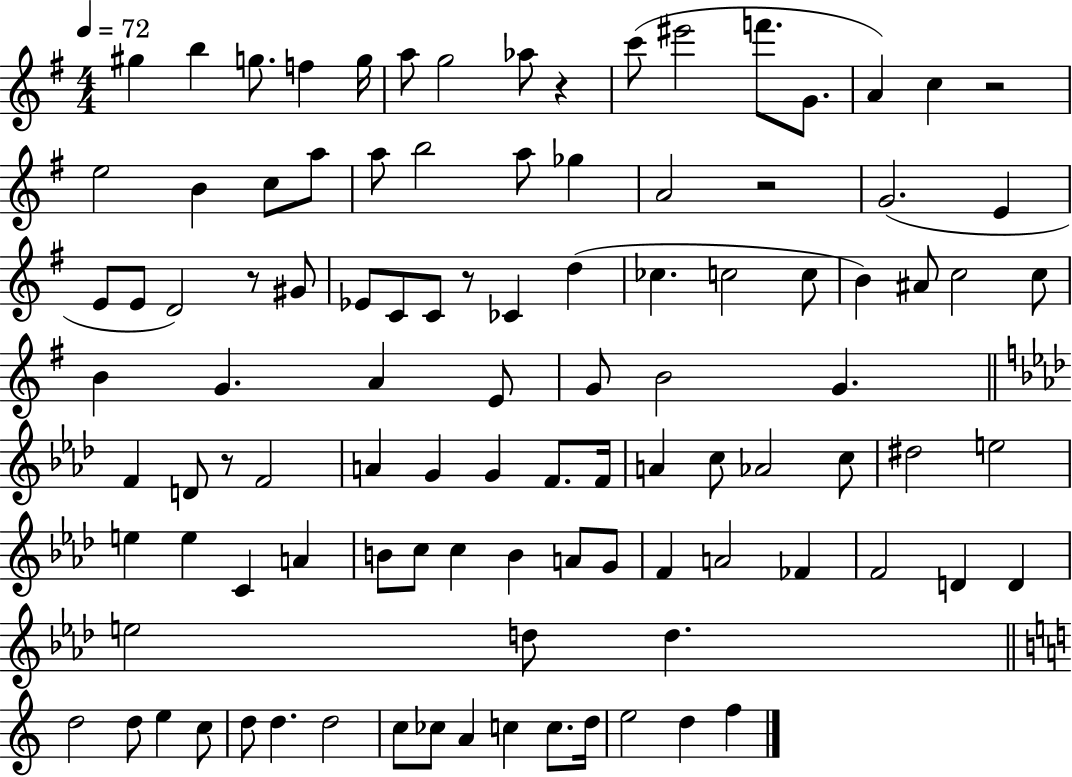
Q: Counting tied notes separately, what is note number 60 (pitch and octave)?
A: C5